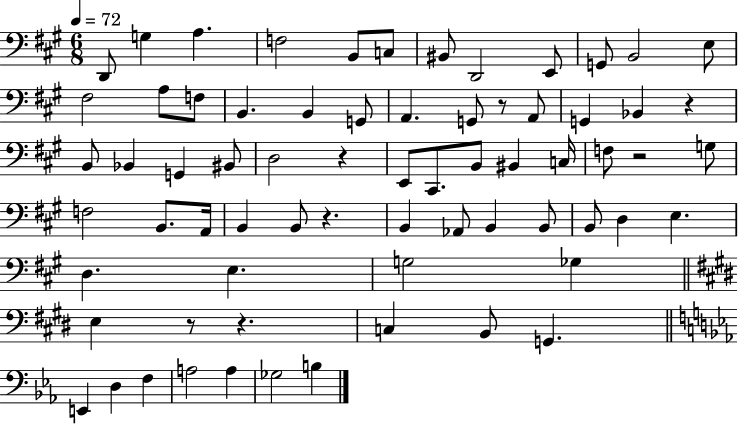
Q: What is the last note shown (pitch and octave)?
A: B3